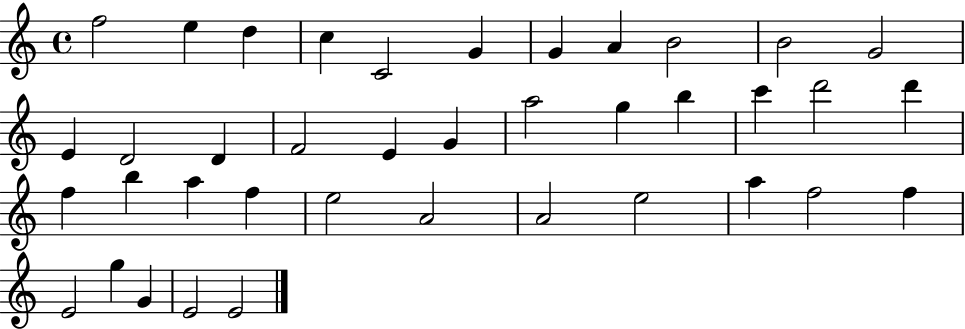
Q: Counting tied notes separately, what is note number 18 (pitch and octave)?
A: A5